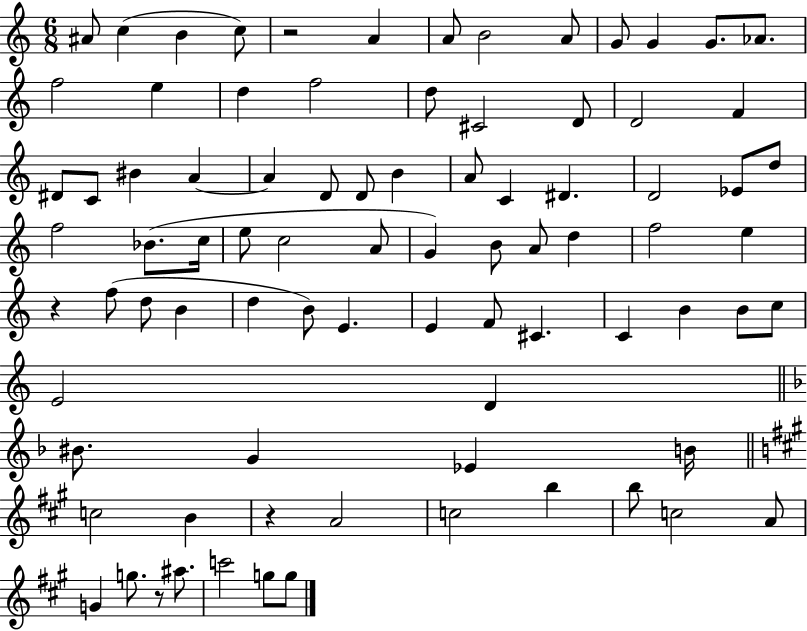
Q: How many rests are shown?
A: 4